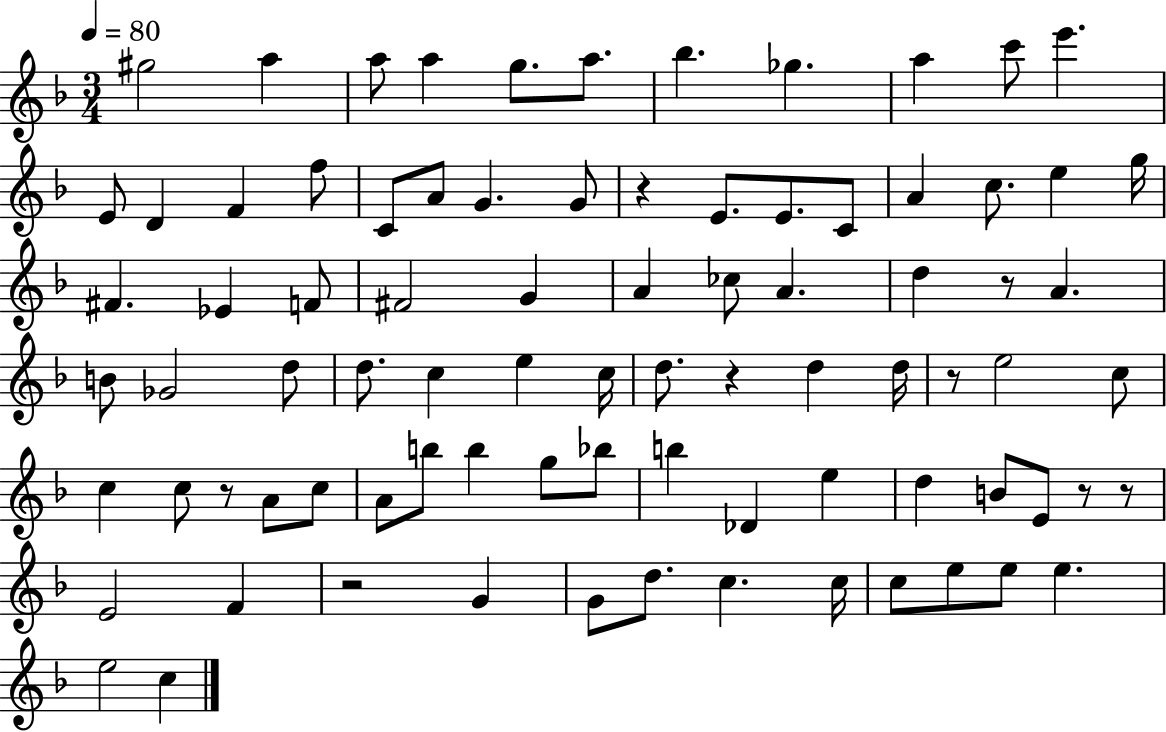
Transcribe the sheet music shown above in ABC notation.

X:1
T:
M:3/4
L:1/8
Q:1/4=80
K:F
^g4 a2 | a a2 g3/2 a3/2 | b3 _g3 | a2 c' e'3 |
E D2 F2 f | C A G3 G | z2 E3/2 E3/2 C | A2 c3/2 e2 g/2 |
^F3 _E2 =F | ^F4 G2 | A2 _c A3 | d2 z A3 |
=B _G4 d | d3/2 c2 e2 c/2 | d3/2 z2 d2 d/2 | z e4 c |
c2 c z A c | A =b =b2 g _b | =b2 _D2 e2 | d2 =B E z z |
E4 F2 | z4 G2 | G d3/2 c3 c/2 | c e e e3 |
e4 c2 |]